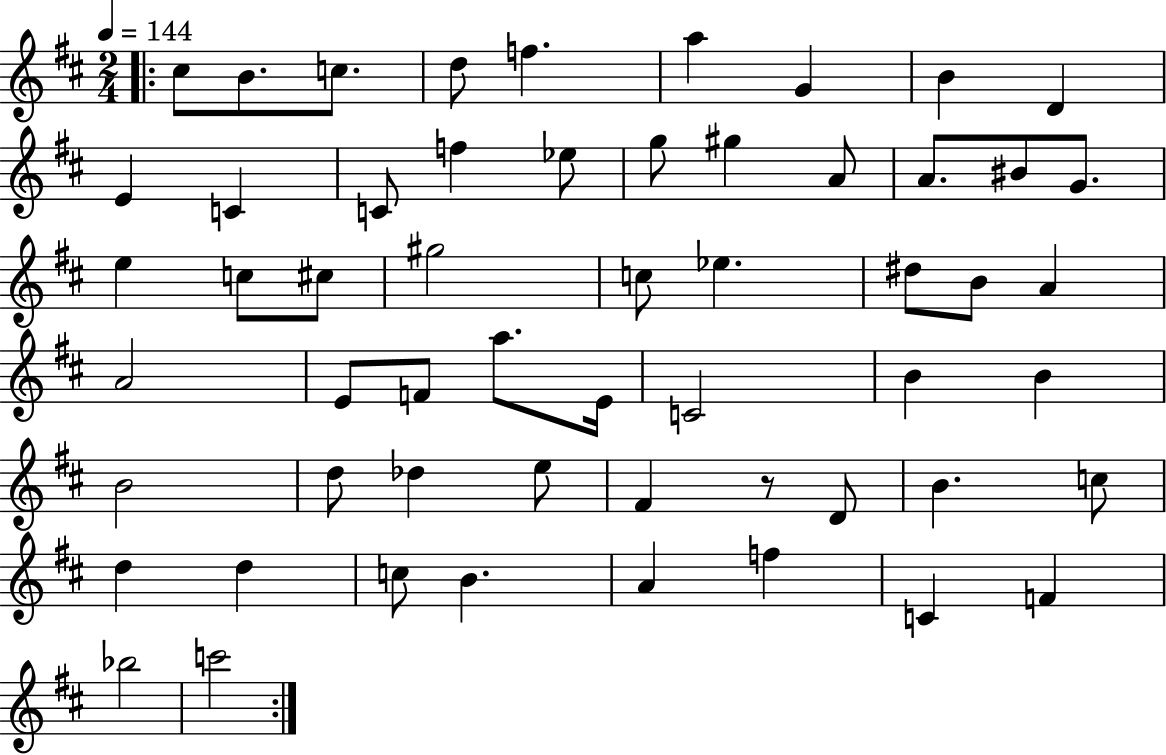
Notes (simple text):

C#5/e B4/e. C5/e. D5/e F5/q. A5/q G4/q B4/q D4/q E4/q C4/q C4/e F5/q Eb5/e G5/e G#5/q A4/e A4/e. B#4/e G4/e. E5/q C5/e C#5/e G#5/h C5/e Eb5/q. D#5/e B4/e A4/q A4/h E4/e F4/e A5/e. E4/s C4/h B4/q B4/q B4/h D5/e Db5/q E5/e F#4/q R/e D4/e B4/q. C5/e D5/q D5/q C5/e B4/q. A4/q F5/q C4/q F4/q Bb5/h C6/h